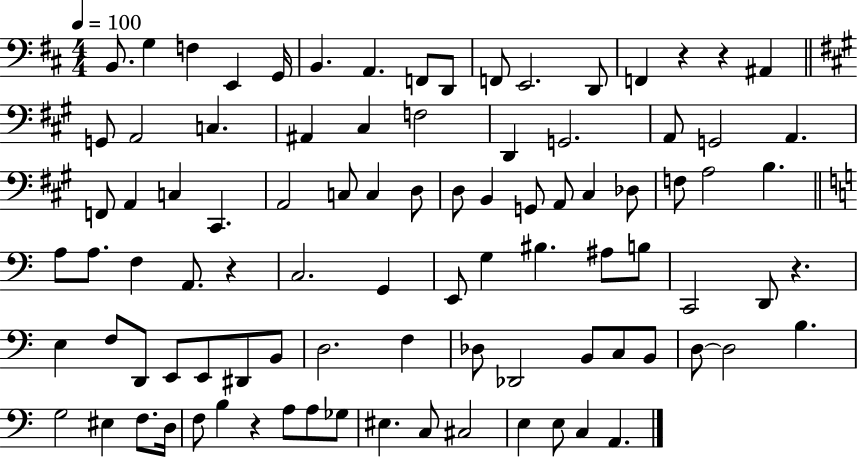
X:1
T:
M:4/4
L:1/8
Q:1/4=100
K:D clef=bass
B,,3/2 G,2 =F,2 E,,2 G,,/2 | B,,3 A,,3 =F,, D,, | =F,, E,,6 D,, | =F,,2 z2 z2 ^A,,2 ||
K:A clef=bass
=G,, A,,4 =C,3 | ^A,,2 C,2 =F,4 | D,,2 =G,,6 | A,, =G,,4 A,,3 |
=F,, A,,2 =C,2 ^C,,3 | A,,4 =C, =C,2 D, | D, B,,2 =G,, A,, C,2 _D, | =F, A,4 B,3 ||
K:Am clef=bass
A, A,3/2 F,2 A,,3/2 z2 | C,6 G,,2 | E,, G,2 ^B,3 ^A, =B, | C,,4 D,, z3 |
E,2 F, D,, E,, E,, ^D,, B,, | D,6 F,2 | _D, _D,,4 B,, C, B,, | D,- D,4 B,3 |
G,4 ^E,2 F,3/2 D,/2 | F, B,2 z2 A, A, _G, | ^E,3 C, ^C,4 | E,2 E, C,2 A,,3 |]